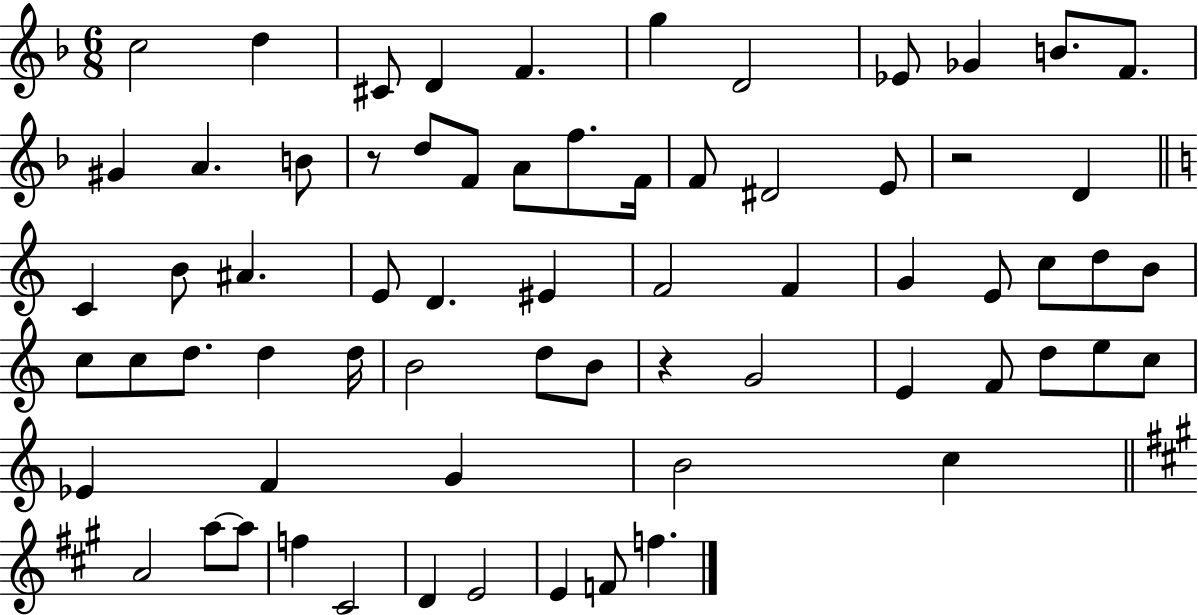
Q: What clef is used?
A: treble